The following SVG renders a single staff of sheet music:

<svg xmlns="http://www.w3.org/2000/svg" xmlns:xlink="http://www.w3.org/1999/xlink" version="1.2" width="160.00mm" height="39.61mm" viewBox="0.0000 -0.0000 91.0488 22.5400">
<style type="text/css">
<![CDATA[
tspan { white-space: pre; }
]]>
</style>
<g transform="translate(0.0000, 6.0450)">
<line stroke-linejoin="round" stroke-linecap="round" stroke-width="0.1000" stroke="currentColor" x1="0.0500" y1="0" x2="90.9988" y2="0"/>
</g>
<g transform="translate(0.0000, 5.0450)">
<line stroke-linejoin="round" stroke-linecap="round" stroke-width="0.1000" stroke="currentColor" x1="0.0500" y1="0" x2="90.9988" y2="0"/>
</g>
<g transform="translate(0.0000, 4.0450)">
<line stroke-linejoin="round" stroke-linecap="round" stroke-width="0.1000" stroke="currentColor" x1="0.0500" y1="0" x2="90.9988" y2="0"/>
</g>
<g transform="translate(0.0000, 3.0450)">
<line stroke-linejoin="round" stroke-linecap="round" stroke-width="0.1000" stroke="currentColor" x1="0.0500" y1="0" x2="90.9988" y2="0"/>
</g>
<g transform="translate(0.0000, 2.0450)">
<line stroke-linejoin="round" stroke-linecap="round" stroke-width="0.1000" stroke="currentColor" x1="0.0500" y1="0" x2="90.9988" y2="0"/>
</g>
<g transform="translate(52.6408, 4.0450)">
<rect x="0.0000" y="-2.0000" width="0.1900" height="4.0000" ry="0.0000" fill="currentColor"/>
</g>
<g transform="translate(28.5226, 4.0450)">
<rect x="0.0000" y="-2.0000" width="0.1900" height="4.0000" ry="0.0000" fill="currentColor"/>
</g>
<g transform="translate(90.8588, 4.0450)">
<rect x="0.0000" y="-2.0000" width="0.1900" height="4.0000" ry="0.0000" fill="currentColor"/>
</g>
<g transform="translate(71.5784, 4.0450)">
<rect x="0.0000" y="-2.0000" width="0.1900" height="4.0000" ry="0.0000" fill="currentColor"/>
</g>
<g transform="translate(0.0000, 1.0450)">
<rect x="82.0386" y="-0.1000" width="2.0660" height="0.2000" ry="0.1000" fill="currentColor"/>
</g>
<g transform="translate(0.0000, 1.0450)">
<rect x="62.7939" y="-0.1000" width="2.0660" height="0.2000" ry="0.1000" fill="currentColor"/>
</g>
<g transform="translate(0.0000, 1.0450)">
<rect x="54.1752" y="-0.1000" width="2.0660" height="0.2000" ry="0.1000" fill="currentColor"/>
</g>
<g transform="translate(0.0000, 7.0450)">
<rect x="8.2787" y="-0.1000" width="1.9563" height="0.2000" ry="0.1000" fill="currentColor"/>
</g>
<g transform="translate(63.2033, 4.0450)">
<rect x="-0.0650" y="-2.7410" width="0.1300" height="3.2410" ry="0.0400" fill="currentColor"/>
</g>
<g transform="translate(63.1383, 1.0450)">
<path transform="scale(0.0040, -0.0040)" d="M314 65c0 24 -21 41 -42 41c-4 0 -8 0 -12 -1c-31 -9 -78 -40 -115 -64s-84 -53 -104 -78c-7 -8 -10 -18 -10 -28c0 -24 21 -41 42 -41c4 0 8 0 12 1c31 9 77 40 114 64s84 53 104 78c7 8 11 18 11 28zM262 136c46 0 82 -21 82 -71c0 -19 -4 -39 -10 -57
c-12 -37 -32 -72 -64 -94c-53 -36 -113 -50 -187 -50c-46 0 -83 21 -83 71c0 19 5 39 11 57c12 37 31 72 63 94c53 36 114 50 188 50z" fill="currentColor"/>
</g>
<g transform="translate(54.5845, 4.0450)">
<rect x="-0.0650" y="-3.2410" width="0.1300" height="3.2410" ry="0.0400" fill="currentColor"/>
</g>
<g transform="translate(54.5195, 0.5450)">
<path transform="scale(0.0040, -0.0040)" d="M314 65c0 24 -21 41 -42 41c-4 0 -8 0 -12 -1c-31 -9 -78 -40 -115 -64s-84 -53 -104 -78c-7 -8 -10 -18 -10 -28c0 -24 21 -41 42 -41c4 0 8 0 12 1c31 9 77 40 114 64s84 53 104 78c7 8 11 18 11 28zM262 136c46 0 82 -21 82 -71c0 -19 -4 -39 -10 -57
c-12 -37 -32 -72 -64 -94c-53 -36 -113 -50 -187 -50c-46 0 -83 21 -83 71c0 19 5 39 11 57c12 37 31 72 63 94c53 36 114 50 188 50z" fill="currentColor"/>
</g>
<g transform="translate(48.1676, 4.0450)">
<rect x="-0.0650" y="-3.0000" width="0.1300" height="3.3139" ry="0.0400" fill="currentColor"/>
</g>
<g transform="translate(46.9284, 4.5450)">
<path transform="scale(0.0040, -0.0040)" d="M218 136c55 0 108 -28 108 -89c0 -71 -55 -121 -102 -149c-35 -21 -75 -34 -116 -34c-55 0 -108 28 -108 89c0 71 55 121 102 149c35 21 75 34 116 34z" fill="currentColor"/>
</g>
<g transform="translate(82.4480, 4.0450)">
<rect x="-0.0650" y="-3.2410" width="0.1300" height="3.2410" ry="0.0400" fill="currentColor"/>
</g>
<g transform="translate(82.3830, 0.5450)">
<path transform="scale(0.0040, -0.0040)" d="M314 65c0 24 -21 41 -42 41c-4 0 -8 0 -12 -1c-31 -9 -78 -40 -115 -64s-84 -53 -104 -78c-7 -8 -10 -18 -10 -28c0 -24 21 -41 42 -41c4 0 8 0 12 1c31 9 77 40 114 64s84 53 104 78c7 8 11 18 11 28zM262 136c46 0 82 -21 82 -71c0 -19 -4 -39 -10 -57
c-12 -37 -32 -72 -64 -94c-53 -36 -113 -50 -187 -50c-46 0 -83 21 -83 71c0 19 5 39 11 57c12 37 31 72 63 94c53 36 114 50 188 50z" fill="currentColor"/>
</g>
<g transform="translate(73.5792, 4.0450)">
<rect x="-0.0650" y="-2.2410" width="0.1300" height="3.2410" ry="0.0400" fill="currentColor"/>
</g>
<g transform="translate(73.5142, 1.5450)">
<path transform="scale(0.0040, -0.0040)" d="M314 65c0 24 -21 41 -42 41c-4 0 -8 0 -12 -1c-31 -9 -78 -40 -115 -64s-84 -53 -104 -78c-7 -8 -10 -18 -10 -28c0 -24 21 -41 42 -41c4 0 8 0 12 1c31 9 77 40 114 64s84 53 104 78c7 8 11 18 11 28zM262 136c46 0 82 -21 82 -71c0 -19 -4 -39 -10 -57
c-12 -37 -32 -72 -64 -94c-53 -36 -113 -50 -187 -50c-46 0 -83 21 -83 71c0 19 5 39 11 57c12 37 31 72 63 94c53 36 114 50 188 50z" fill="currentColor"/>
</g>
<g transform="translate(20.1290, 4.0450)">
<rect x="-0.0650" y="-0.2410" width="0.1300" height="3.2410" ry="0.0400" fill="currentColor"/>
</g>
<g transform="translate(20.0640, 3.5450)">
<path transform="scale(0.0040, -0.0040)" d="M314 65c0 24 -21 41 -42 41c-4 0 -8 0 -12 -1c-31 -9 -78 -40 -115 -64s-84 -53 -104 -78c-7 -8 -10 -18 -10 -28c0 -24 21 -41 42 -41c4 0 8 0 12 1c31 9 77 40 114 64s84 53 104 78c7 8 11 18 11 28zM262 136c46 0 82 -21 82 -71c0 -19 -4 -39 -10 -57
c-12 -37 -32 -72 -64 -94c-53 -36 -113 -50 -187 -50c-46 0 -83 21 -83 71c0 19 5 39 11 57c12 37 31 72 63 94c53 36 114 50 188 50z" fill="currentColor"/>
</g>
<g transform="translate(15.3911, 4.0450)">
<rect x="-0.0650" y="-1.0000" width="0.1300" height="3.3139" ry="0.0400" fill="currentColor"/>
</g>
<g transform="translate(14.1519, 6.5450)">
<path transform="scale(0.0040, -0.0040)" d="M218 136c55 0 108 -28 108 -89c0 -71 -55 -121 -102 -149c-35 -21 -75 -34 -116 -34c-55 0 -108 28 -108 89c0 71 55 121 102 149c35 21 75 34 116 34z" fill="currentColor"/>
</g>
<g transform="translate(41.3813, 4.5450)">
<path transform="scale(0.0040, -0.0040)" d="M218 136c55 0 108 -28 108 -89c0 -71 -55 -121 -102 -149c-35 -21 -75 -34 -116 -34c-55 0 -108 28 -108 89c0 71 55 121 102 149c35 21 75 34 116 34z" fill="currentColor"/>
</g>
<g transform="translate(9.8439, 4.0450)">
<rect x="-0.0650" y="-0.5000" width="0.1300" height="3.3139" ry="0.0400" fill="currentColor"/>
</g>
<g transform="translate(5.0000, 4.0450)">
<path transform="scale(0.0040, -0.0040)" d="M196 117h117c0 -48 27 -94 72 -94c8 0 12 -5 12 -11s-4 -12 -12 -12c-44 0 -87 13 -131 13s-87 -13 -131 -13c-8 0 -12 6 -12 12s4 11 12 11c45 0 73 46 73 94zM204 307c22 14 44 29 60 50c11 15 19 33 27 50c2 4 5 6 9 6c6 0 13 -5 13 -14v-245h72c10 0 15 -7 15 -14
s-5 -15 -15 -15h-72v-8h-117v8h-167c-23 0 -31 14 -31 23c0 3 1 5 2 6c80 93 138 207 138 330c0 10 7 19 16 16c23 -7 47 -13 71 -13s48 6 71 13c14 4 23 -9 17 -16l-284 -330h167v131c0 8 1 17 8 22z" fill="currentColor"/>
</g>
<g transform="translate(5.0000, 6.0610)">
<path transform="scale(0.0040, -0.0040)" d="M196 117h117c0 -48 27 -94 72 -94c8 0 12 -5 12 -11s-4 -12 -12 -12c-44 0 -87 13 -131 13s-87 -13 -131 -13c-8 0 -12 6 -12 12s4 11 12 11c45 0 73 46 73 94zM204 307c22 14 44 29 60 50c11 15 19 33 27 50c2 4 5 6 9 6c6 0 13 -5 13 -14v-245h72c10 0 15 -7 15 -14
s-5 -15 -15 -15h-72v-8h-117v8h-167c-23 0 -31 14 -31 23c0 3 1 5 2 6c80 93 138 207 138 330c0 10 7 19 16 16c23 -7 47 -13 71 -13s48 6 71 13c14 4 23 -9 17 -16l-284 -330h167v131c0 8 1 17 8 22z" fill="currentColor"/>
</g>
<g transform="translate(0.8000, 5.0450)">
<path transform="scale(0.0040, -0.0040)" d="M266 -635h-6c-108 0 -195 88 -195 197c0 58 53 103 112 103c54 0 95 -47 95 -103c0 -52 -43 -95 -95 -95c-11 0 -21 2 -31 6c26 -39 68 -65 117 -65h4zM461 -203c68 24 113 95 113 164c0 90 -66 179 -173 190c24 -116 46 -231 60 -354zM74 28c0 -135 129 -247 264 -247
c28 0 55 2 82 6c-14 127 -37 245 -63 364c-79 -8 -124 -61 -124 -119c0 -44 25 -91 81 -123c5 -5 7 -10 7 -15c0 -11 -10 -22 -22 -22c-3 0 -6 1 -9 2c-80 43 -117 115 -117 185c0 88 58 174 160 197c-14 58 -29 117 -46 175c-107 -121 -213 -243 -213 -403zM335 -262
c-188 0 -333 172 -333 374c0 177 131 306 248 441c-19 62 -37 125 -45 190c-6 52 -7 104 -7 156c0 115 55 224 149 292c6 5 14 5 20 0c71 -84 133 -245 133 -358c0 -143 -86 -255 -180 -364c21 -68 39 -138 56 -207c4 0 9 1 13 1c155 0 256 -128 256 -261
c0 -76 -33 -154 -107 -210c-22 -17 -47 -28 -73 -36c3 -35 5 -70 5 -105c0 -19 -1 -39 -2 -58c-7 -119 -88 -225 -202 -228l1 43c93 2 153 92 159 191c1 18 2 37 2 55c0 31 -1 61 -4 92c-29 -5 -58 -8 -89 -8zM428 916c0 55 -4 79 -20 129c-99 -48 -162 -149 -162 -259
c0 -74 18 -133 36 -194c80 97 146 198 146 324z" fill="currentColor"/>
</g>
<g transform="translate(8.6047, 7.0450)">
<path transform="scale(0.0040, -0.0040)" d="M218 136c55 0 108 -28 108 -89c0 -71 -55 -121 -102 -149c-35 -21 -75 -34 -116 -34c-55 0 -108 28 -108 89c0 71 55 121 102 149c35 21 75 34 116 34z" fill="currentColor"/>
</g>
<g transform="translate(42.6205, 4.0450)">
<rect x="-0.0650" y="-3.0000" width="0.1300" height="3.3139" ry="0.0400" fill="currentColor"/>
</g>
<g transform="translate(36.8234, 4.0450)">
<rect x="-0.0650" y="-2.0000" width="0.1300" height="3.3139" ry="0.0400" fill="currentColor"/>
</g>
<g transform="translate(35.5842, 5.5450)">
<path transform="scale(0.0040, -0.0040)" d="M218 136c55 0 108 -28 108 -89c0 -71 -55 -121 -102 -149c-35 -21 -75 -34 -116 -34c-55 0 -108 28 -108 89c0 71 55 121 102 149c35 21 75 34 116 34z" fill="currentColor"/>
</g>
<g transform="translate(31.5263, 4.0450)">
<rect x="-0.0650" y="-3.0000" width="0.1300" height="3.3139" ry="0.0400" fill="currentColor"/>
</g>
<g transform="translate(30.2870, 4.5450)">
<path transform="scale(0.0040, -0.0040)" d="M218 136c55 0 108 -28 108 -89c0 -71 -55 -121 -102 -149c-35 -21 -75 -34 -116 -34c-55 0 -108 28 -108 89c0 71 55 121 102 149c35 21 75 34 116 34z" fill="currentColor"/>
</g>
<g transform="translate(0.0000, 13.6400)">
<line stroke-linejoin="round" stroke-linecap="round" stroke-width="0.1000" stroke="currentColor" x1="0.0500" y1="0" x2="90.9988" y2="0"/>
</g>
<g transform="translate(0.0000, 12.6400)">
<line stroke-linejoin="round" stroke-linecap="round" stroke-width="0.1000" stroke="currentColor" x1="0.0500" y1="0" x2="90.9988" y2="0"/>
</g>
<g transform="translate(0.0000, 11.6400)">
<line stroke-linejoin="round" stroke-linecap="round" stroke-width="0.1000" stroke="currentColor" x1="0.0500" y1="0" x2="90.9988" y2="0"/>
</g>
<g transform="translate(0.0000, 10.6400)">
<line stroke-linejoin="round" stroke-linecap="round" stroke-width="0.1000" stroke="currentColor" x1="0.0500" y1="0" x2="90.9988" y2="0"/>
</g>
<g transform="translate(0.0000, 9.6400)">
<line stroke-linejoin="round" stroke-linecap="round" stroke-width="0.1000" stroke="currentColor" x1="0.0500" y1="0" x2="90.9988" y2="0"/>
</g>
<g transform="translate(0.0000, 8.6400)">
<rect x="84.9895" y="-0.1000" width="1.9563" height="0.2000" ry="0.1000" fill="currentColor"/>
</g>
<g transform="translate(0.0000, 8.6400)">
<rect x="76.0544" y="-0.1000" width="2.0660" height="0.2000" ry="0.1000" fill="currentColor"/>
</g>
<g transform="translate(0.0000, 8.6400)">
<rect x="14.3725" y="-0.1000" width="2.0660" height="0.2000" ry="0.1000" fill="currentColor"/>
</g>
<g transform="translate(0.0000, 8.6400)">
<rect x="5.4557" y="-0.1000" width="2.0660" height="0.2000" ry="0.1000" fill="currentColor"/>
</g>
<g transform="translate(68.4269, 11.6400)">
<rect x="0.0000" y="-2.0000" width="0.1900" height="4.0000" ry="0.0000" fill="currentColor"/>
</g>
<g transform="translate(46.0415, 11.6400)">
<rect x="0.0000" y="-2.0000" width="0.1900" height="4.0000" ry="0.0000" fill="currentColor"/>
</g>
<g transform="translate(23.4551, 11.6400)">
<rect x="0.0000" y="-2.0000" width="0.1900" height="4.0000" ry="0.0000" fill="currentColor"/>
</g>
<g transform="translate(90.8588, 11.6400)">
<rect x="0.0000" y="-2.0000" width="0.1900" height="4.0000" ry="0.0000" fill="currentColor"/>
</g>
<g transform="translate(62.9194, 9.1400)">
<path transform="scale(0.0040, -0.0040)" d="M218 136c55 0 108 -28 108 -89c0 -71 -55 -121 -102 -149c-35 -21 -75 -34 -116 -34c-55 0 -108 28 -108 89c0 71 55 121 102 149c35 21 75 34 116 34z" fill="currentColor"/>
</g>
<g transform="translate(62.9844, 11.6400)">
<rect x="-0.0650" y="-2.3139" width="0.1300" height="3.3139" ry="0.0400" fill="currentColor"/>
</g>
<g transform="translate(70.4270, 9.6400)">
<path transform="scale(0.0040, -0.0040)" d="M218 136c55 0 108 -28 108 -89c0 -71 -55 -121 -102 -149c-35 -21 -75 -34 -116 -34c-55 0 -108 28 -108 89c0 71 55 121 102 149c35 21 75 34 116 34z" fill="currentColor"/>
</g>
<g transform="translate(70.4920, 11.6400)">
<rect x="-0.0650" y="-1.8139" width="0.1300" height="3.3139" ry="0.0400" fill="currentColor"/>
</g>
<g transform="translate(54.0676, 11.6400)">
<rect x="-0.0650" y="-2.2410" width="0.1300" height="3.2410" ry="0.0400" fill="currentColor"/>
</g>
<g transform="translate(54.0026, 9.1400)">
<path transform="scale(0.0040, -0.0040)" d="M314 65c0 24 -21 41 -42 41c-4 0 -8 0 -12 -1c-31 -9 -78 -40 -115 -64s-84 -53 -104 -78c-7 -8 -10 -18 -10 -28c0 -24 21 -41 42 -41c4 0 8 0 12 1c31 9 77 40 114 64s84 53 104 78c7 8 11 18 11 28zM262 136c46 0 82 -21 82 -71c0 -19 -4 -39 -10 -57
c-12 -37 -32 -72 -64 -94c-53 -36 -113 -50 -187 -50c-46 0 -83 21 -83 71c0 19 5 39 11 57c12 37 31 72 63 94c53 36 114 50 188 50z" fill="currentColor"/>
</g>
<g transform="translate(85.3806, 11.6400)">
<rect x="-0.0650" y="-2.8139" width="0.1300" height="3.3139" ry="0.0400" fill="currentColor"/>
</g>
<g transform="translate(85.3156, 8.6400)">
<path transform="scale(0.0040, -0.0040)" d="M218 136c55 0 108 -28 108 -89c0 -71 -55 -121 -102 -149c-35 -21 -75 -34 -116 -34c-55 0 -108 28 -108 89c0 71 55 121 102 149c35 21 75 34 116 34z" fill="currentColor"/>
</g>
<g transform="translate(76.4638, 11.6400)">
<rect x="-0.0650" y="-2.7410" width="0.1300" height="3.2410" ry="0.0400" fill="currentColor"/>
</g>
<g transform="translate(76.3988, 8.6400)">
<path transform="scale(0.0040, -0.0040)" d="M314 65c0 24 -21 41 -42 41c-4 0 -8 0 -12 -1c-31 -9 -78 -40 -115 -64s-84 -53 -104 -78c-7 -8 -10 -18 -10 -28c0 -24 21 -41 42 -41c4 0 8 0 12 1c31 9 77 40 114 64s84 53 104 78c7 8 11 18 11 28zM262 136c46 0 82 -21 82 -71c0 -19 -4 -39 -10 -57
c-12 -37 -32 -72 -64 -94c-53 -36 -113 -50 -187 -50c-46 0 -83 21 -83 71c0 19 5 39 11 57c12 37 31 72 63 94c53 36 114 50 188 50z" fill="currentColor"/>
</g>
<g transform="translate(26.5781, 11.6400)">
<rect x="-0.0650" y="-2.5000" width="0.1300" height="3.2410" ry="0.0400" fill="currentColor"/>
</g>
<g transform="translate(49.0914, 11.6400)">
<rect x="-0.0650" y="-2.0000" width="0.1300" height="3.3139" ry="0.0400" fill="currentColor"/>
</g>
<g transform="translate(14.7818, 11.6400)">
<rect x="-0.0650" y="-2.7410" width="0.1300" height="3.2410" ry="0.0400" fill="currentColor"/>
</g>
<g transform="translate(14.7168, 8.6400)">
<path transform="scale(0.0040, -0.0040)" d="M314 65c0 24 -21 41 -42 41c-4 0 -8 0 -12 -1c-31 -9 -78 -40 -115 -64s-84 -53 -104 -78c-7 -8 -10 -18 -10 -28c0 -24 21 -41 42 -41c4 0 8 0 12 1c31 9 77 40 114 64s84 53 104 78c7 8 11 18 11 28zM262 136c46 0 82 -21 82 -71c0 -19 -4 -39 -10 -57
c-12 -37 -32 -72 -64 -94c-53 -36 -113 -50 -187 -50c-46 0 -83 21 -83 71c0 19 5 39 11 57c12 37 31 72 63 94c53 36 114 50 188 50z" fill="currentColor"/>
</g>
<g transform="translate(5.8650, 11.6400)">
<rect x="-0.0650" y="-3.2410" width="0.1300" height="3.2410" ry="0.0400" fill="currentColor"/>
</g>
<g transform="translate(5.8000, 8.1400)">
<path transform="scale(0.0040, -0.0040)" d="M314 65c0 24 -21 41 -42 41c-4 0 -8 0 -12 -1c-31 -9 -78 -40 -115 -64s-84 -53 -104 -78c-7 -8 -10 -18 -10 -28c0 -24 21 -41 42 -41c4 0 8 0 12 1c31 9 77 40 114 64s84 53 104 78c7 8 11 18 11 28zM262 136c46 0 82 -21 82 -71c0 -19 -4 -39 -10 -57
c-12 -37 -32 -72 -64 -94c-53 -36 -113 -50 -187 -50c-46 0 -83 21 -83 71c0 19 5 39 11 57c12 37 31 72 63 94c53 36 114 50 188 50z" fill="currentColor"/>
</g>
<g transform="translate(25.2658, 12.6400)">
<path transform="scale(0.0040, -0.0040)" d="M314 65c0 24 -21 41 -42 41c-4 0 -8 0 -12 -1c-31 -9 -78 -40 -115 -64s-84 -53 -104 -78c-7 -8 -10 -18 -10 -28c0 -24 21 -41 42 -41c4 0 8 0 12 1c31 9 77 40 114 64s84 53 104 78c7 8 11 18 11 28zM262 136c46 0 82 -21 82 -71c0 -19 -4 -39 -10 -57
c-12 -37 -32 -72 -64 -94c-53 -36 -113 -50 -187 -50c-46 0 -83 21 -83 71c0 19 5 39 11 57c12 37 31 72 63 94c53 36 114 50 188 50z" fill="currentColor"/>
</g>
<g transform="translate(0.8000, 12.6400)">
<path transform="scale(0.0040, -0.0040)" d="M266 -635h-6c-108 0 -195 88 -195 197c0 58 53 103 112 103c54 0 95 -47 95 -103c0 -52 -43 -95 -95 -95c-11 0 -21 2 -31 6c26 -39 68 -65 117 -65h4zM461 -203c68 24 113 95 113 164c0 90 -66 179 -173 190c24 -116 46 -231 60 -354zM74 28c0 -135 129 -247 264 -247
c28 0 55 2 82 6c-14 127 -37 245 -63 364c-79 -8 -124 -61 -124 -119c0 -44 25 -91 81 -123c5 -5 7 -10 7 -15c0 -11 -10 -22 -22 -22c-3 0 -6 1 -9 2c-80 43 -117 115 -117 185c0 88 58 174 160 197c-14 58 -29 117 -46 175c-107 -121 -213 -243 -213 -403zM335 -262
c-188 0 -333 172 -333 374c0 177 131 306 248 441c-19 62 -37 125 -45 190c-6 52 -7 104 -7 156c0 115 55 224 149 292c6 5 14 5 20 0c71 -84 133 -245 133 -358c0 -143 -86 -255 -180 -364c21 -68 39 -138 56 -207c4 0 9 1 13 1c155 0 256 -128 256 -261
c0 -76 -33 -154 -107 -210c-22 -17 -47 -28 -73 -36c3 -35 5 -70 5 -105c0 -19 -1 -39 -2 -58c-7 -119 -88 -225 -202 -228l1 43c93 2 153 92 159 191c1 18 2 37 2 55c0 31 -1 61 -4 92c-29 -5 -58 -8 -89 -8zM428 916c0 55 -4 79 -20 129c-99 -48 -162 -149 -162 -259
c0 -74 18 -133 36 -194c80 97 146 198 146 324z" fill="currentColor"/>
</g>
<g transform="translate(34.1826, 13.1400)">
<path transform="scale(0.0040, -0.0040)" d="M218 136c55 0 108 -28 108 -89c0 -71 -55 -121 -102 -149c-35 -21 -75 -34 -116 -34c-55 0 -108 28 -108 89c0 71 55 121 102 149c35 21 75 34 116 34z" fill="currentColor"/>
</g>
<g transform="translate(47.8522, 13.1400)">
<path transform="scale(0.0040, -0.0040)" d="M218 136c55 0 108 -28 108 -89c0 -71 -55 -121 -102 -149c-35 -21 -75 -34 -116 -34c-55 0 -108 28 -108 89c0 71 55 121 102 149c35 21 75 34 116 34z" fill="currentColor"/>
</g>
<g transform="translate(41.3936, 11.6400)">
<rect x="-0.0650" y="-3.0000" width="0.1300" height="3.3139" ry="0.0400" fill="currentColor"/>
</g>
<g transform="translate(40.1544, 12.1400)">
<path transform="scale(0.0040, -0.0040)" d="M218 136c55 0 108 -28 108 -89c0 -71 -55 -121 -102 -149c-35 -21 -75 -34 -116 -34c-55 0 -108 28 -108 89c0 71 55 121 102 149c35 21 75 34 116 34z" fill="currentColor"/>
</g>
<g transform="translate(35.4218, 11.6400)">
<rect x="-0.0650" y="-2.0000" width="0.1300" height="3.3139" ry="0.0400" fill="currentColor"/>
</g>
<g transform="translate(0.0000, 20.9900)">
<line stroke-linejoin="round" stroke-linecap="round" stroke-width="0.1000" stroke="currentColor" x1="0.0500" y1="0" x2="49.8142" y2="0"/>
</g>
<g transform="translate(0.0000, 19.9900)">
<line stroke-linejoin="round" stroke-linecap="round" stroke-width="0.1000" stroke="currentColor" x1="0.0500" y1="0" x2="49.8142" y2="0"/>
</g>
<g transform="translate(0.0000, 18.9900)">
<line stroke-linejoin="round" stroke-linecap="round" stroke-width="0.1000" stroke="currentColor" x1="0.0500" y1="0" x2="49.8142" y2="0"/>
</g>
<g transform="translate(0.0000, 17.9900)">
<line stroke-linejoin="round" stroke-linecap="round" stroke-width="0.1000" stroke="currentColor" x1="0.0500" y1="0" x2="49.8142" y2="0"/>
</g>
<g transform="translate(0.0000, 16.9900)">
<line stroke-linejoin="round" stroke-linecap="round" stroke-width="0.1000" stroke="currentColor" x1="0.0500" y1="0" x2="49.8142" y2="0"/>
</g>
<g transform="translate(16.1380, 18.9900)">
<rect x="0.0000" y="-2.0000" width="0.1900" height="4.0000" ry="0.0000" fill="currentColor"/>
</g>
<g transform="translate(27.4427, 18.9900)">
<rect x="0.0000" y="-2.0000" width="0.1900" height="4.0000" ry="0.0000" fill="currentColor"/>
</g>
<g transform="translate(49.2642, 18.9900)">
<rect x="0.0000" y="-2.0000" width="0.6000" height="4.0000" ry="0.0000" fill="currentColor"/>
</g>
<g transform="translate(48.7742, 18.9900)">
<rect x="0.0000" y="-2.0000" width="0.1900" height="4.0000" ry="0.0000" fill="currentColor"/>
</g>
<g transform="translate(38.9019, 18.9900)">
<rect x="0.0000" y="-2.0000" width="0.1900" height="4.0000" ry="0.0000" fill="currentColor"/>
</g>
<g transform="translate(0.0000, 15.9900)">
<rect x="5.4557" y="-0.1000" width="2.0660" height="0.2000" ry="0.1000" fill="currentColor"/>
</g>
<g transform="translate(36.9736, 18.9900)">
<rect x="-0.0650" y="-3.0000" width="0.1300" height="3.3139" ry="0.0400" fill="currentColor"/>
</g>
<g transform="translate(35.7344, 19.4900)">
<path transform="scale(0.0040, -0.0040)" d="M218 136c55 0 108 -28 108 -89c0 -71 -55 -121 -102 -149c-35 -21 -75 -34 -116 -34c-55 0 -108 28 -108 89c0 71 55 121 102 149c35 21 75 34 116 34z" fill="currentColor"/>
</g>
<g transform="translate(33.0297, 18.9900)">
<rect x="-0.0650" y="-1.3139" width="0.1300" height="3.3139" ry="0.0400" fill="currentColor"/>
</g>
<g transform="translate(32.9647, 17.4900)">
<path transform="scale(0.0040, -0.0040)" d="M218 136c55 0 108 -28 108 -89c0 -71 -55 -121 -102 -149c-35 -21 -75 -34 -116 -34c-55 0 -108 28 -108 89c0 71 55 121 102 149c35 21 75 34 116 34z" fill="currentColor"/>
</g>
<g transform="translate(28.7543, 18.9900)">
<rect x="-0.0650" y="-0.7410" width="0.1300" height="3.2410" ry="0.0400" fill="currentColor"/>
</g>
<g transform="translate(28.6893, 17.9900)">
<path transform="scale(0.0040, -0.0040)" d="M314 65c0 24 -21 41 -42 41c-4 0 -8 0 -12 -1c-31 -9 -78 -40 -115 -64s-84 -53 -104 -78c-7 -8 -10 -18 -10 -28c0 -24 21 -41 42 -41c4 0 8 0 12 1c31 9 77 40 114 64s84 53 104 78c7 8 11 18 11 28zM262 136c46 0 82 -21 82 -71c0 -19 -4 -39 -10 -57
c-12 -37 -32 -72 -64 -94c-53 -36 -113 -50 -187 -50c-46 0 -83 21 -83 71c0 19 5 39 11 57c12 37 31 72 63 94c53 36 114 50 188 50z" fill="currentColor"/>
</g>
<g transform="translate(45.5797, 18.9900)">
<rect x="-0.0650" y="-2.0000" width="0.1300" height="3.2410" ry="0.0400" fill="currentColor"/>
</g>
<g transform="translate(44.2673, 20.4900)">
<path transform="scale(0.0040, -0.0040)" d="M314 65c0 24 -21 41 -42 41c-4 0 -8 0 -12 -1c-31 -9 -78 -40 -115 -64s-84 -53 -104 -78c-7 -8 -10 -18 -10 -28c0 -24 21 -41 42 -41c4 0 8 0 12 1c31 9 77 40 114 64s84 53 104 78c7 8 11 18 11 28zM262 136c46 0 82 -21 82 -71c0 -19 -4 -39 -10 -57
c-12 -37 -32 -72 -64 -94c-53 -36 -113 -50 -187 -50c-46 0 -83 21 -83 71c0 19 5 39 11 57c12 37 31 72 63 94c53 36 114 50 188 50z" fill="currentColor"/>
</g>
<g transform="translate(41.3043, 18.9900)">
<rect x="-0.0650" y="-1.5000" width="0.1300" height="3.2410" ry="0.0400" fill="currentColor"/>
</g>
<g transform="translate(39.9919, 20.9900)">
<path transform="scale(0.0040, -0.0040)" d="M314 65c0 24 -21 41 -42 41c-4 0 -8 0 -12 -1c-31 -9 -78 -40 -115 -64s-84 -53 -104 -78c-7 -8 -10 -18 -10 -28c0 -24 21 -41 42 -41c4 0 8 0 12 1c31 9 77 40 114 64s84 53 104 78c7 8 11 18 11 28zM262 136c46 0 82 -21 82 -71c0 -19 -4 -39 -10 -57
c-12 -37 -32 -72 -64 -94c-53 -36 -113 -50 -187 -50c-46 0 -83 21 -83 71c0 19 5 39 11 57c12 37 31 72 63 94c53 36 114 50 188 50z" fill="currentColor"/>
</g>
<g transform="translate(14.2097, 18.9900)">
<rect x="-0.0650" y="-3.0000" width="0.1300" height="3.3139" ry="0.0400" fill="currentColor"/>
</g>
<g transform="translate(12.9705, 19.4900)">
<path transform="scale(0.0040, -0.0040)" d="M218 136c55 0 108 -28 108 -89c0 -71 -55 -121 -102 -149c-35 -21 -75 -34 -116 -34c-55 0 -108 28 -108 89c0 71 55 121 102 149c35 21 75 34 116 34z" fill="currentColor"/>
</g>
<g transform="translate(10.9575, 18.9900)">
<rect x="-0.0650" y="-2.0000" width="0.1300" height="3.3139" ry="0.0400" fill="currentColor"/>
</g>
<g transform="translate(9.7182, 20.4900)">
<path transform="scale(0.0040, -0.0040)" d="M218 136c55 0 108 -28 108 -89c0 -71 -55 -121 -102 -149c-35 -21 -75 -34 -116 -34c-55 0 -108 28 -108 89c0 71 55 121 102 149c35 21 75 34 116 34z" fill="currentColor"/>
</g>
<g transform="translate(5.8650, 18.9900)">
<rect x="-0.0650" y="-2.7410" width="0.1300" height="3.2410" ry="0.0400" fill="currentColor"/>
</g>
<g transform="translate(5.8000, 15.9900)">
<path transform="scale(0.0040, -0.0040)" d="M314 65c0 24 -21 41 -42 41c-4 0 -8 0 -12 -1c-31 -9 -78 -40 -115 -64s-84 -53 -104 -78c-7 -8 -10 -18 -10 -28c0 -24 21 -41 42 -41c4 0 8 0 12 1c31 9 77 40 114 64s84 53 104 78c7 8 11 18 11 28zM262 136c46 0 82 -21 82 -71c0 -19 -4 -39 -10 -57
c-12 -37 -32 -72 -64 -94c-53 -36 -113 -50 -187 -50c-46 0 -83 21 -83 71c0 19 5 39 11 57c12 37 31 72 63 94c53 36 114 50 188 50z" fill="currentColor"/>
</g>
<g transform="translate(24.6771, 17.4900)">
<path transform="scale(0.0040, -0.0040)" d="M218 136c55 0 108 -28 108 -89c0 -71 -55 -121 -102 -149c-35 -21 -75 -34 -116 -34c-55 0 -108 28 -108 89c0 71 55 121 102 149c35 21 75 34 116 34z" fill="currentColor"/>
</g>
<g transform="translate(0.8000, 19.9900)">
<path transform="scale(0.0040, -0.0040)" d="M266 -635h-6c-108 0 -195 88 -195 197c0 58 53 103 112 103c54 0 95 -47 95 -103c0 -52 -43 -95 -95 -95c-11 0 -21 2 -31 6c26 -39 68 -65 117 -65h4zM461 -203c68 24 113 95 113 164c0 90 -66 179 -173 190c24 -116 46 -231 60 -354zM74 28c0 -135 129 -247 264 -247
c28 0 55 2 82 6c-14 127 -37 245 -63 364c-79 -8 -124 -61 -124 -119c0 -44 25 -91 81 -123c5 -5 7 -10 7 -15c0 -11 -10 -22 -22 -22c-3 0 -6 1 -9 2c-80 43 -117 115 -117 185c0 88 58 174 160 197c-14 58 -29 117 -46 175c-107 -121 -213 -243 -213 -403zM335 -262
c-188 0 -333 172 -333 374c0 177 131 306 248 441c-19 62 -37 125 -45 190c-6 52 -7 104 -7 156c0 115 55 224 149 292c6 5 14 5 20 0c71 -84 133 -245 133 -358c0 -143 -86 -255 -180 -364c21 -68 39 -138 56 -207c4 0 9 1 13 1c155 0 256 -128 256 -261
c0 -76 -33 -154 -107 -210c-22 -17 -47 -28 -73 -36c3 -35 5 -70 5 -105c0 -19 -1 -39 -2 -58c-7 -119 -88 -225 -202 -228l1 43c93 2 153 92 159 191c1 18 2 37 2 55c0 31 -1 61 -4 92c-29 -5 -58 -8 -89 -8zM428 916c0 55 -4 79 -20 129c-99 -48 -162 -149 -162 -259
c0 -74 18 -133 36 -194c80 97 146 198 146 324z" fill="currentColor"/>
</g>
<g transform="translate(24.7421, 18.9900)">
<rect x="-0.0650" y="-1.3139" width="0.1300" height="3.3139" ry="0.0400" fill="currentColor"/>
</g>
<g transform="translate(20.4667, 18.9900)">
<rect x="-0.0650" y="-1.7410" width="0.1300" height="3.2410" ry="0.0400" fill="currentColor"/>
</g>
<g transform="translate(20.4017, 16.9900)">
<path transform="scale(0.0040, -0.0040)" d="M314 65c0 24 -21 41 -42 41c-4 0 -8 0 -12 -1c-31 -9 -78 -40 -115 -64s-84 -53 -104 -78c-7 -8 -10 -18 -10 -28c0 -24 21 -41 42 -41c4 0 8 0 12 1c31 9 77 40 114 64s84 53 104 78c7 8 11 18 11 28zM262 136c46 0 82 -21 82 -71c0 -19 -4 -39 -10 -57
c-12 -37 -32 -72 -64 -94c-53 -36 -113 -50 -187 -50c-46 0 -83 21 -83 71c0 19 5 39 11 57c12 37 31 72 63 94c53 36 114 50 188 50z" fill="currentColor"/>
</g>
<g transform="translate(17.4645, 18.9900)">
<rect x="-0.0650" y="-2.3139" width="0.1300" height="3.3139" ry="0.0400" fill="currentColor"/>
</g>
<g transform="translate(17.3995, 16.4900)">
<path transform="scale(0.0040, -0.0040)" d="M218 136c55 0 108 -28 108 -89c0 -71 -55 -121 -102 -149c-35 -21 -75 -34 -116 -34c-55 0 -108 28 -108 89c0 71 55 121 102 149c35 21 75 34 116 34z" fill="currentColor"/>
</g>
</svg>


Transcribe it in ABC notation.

X:1
T:
M:4/4
L:1/8
K:C
C2 D2 c4 | A2 F2 A2 A2 | b4 a4 | g4 b4 |
b4 a4 | G4 F2 A2 | F2 g4 g2 | f2 a4 a2 |
a4 F2 A2 | g2 f4 e2 | d4 e2 A2 | E4 F4 |]